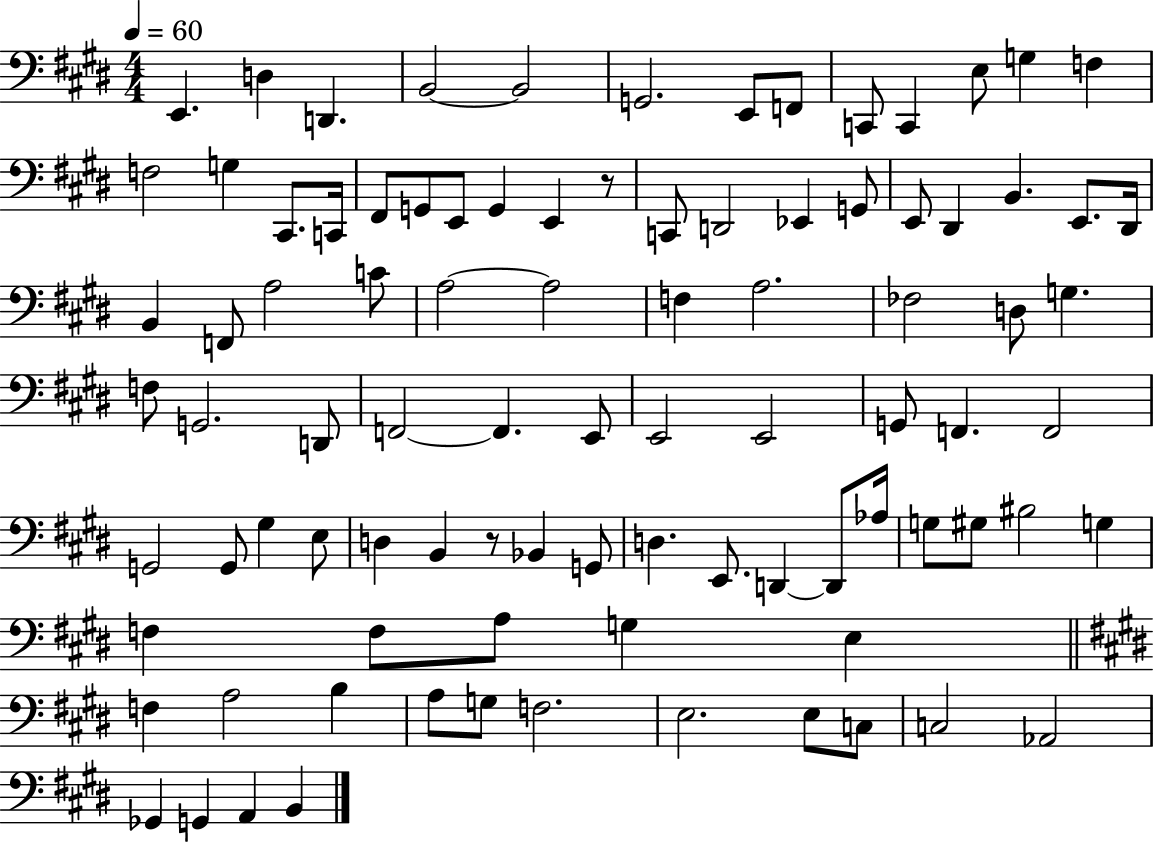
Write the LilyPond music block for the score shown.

{
  \clef bass
  \numericTimeSignature
  \time 4/4
  \key e \major
  \tempo 4 = 60
  e,4. d4 d,4. | b,2~ b,2 | g,2. e,8 f,8 | c,8 c,4 e8 g4 f4 | \break f2 g4 cis,8. c,16 | fis,8 g,8 e,8 g,4 e,4 r8 | c,8 d,2 ees,4 g,8 | e,8 dis,4 b,4. e,8. dis,16 | \break b,4 f,8 a2 c'8 | a2~ a2 | f4 a2. | fes2 d8 g4. | \break f8 g,2. d,8 | f,2~ f,4. e,8 | e,2 e,2 | g,8 f,4. f,2 | \break g,2 g,8 gis4 e8 | d4 b,4 r8 bes,4 g,8 | d4. e,8. d,4~ d,8 aes16 | g8 gis8 bis2 g4 | \break f4 f8 a8 g4 e4 | \bar "||" \break \key e \major f4 a2 b4 | a8 g8 f2. | e2. e8 c8 | c2 aes,2 | \break ges,4 g,4 a,4 b,4 | \bar "|."
}